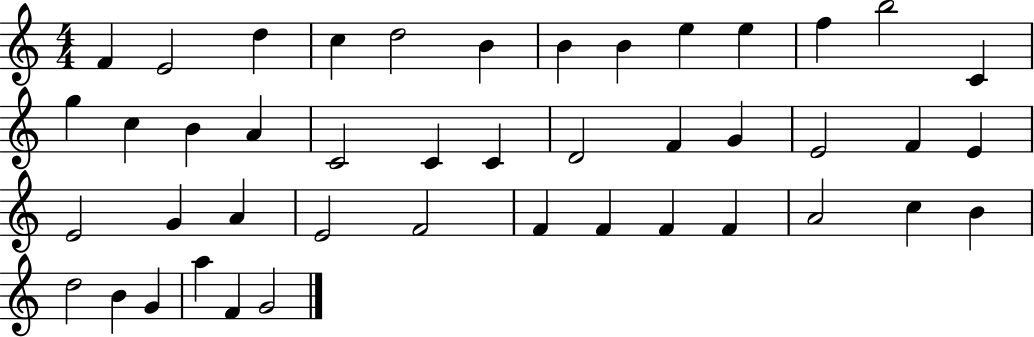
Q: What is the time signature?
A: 4/4